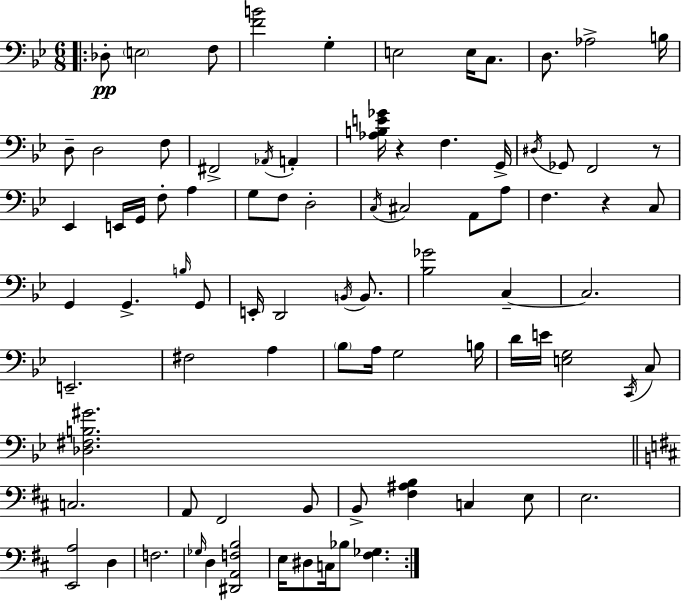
{
  \clef bass
  \numericTimeSignature
  \time 6/8
  \key bes \major
  \repeat volta 2 { \bar ".|:" des8-.\pp \parenthesize e2 f8 | <f' b'>2 g4-. | e2 e16 c8. | d8. aes2-> b16 | \break d8-- d2 f8 | fis,2-> \acciaccatura { aes,16 } a,4-. | <aes b e' ges'>16 r4 f4. g,16-> | \acciaccatura { dis16 } ges,8 f,2 r8 | \break ees,4 e,16 g,16 f8-. a4 | g8 f8 d2-. | \acciaccatura { c16 } cis2 a,8 a8 | f4. r4 c8 | \break g,4 g,4.-> \grace { b16 } g,8 | e,16-. d,2 \acciaccatura { b,16 } b,8. | <bes ges'>2 c4--~ | c2. | \break e,2.-- | fis2 a4 | \parenthesize bes8 a16 g2 b16 | d'16 e'16 <e g>2 \acciaccatura { c,16 } c8 | \break <des fis b gis'>2. | \bar "||" \break \key b \minor c2. | a,8 fis,2 b,8 | b,8-> <fis ais b>4 c4 e8 | e2. | \break <e, a>2 d4 | f2. | \grace { ges16 } d4 <dis, a, f b>2 | e16 dis8 c16 bes8 <fis ges>4. | \break }
}